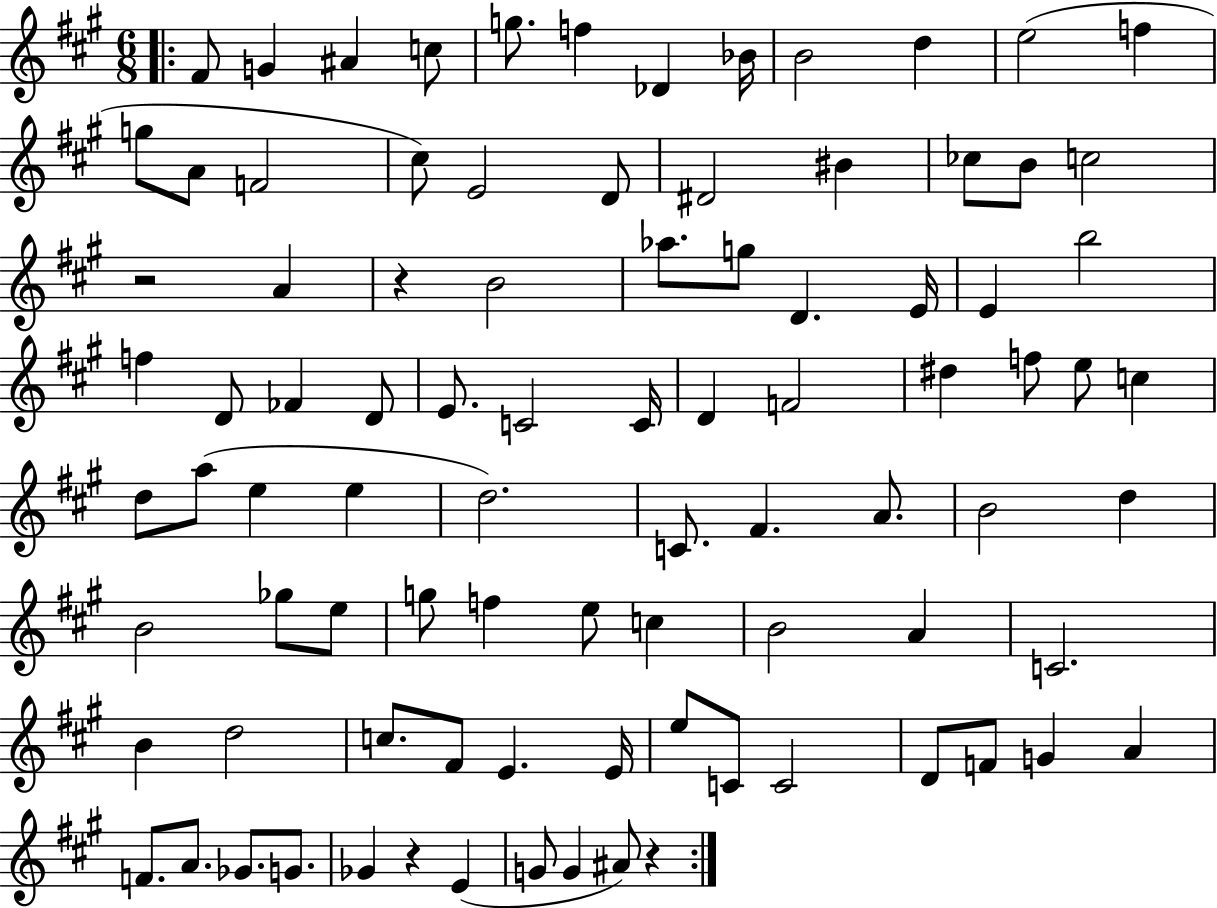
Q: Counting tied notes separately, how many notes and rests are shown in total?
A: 90